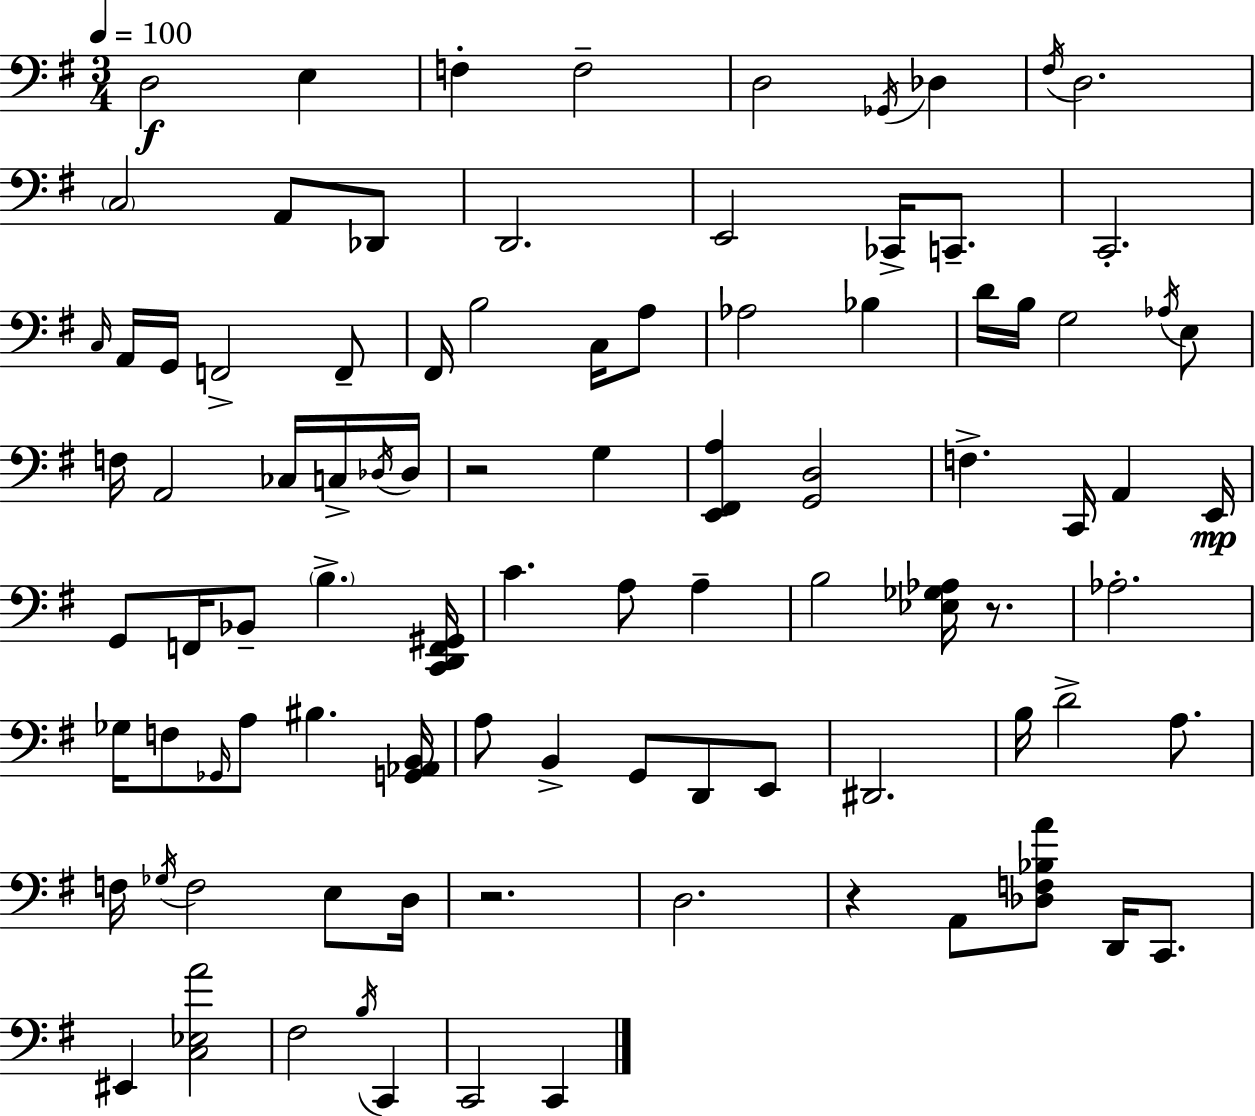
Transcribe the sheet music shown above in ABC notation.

X:1
T:
M:3/4
L:1/8
Q:1/4=100
K:G clef=bass
!f!D,4 E,2 | .=F,2 !tenuto!=F,4 | D,4 {/_G,,/2} _D,2 | {/F,/2} D,6 |
C,4 A,, _D,, | D,,6 | E,,4 !accent!_C,,/2 !tenuto!=C,,3/2 | .C,,6 |
{C,/2} A,,/2 G,,/2 !accent!=F,,4 !tenuto!=F,, | F,,/2 B,4 C,/2 A, | _A,4 _B,2 | D/2 B,/2 G,4 {/_A,/2} E, |
=F,/2 A,,4 _C,/2 !accent!=C,/2 {/_D,/2} _D,/2 | z4 G,2 | [E,,F,,A,]2 [G,,D,]4 | !accent!=F,3 C,,/2 A,,2 !mp!E,,/2 |
G,, =F,,/2 !tenuto!_B,, !accent!=B,3 [C,,D,,=F,,^G,,]/2 | C3 A, !tenuto!A,2 | B,4 [_E,_G,_A,]/2 z3/2 | ._A,6 |
_G,/2 =F, {_G,,/2} A, ^B,3 [=G,,_A,,=B,,]/2 | A, !accent!B,,2 G,, D,, E,, | ^D,,6 | B,/2 !accent!D4 A,3/2 |
=F,/2 {/_G,/2} =F,4 E, D,/2 | z6 | D,6 | z2 A,, [_D,=F,_B,A] =D,,/2 C,,3/2 |
^E,,2 [C,_E,A]4 | F,4 {/B,/2} C,,2 | C,,4 C,,2 |]